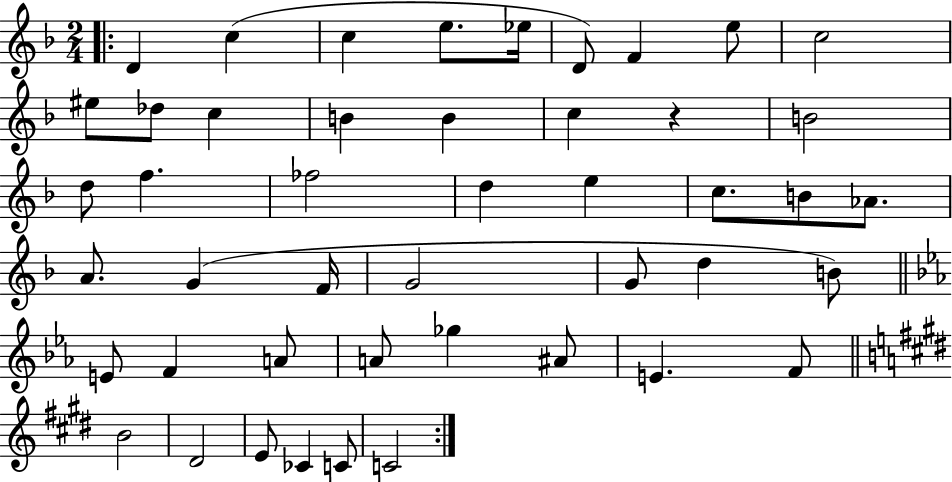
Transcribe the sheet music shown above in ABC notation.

X:1
T:
M:2/4
L:1/8
K:F
|: D2 (c2 | c2 e3/2 _e/2 | D) F2 e | c4 |
^e _d c2 | =B2 =B2 | c2 z2 | =B4 |
d f3 | _f4 | d2 e2 | c3/2 =B _A3/2 |
A3/2 (G2 F/2 | G4 | G d2 =B) ||
K:Eb
=E F2 =A | =A _g2 ^A | =E3 F ||
K:E
B4 | D4 | E _C2 =C | =C4 :|